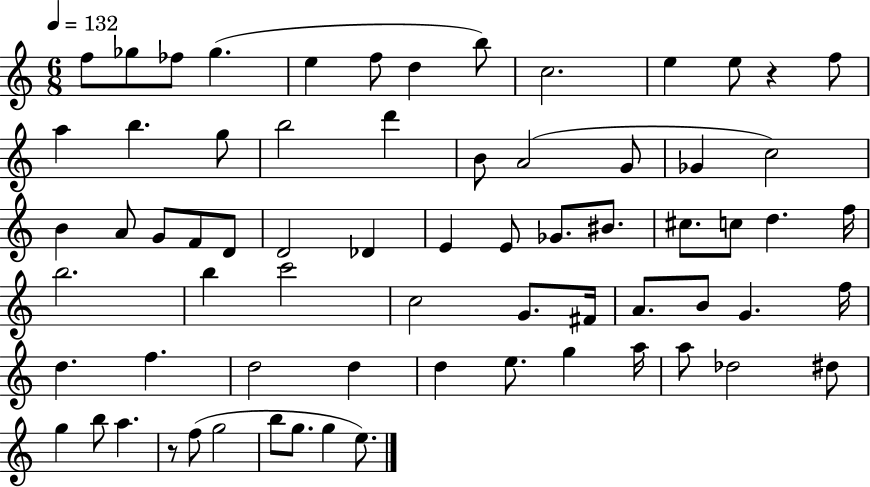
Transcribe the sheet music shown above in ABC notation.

X:1
T:
M:6/8
L:1/8
Q:1/4=132
K:C
f _g _f (_g3 | e2 f d2 b) | c6 | e2 e z2 f |
a2 b3 g | b4 d'2 | B (A4 G | _G2 c4) |
B2 A G F D | D4 _D2 | E2 E _G3/2 ^B3/2 | ^c3/2 =c d3 f/2 |
b6 | b2 c'4 | c4 G3/2 ^F/2 | A3/2 B G3 f/2 |
d3 f3 | d4 d2 | d2 e3/2 g2 a/2 | a _d4 ^d |
g2 b a3 | z (f g4 | b g3/2 g2 e3/2) |]